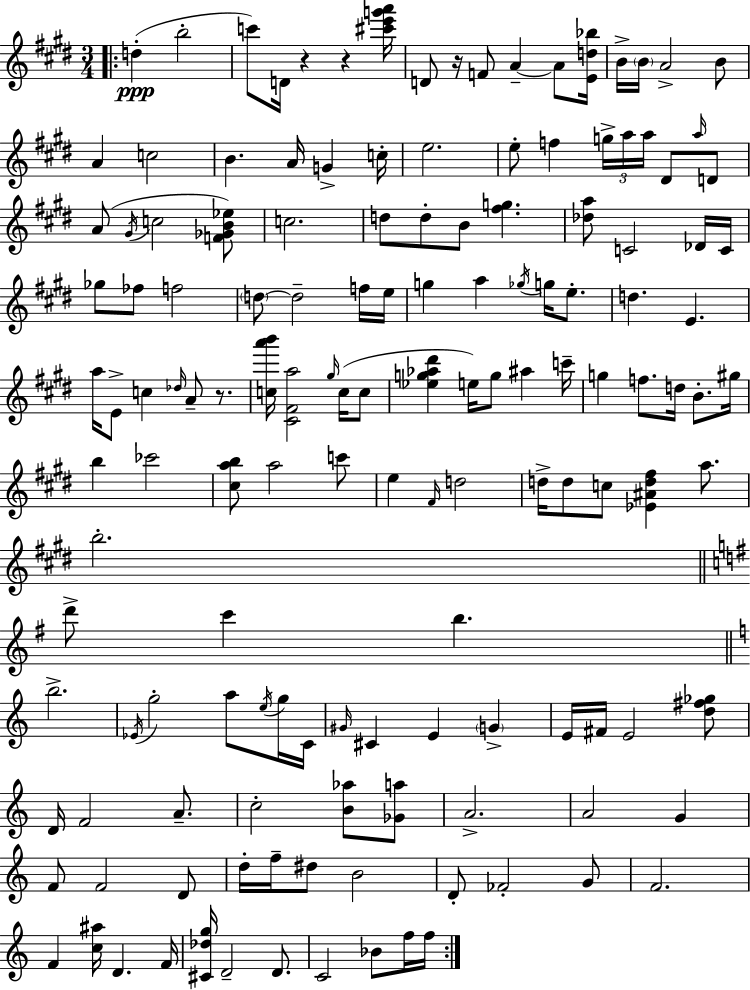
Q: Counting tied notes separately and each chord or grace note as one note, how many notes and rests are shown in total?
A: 143